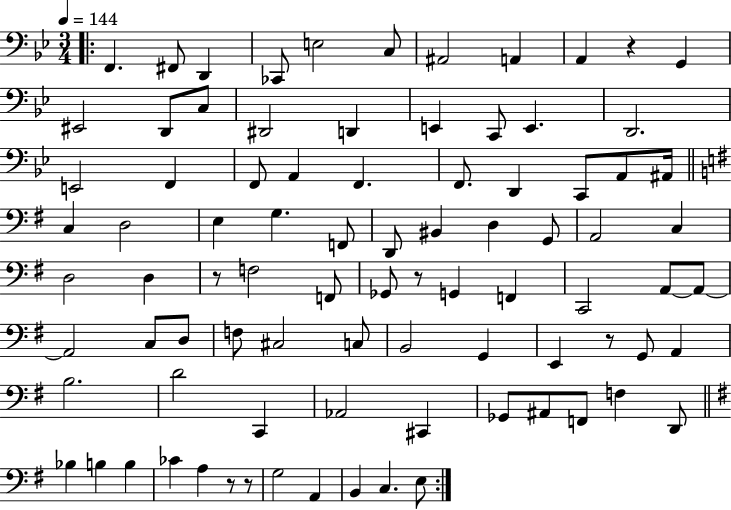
{
  \clef bass
  \numericTimeSignature
  \time 3/4
  \key bes \major
  \tempo 4 = 144
  \repeat volta 2 { \bar ".|:" f,4. fis,8 d,4 | ces,8 e2 c8 | ais,2 a,4 | a,4 r4 g,4 | \break eis,2 d,8 c8 | dis,2 d,4 | e,4 c,8 e,4. | d,2. | \break e,2 f,4 | f,8 a,4 f,4. | f,8. d,4 c,8 a,8 ais,16 | \bar "||" \break \key e \minor c4 d2 | e4 g4. f,8 | d,8 bis,4 d4 g,8 | a,2 c4 | \break d2 d4 | r8 f2 f,8 | ges,8 r8 g,4 f,4 | c,2 a,8~ a,8~ | \break a,2 c8 d8 | f8 cis2 c8 | b,2 g,4 | e,4 r8 g,8 a,4 | \break b2. | d'2 c,4 | aes,2 cis,4 | ges,8 ais,8 f,8 f4 d,8 | \break \bar "||" \break \key g \major bes4 b4 b4 | ces'4 a4 r8 r8 | g2 a,4 | b,4 c4. e8 | \break }
}